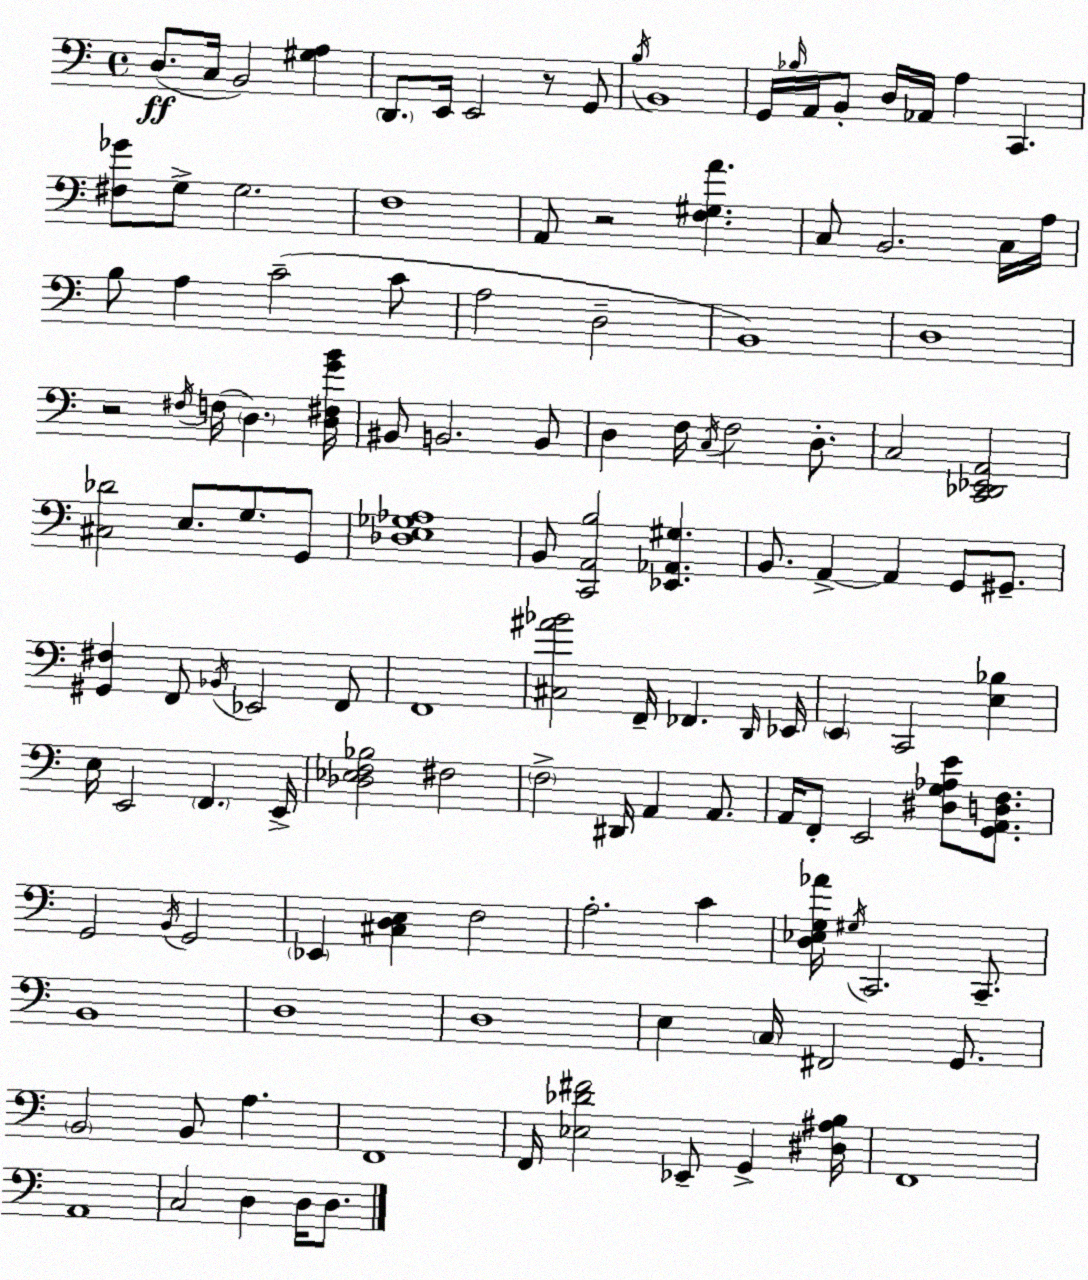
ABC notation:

X:1
T:
M:C
L:1/8
K:C clef=bass
(!ff!D,3/2 C,/2 B,,4) [^G,A,]2 | D,,3/2 E,,/2 E,,4 z G,, | {/B,/2} B,,8 | G,,/2 {_B,/2} A,,/2 .=B,, D,/2 _A,,/2 =A,2 C,,3 |
[^F,_G] !accent!=G, =G,6 | F,8 | A,, z4 [F,^G,A]3 | C, B,,6 C,/2 A,/2 |
B, A,2 (!tenuto!C4 C | A,4 !tenuto!D,4 | B,,8) | D,8 |
z4 {/^F,/2} (=F,/2 D,3) [D,^F,GB]/2 | ^B,, =B,,6 =B,, | D,2 F,/2 {/C,/2} F,4 .D,3/2 | C,4 [C,,_D,,_E,,A,,]4 |
[^C,_D]4 E,3/2 G,3/2 G,, | [_D,E,_G,_A,]8 | B,, [C,,A,,B,]4 [_E,,_A,,^G,]3 | B,,3/2 !accent!A,,2- A,,2 G,, !tenuto!^G,,3/2 |
[^G,,^F,]2 =F,, {/_B,,/2} _E,,4 =F,, | F,,8 | [^C,^A_B]4 !tenuto!F,,/2 _F,,3 {D,,/2} _E,,/2 | E,,2 C,,4 [E,_B,]2 |
E,/2 E,,4 F,,3 !accent!E,,/2 | [_D,_E,F,_B,]4 ^F,4 | !accent!F,4 ^D,,/2 A,,2 A,,3/2 | A,,/2 .F,, E,,4 [^D,G,_A,E] [G,,=A,,=D,F,]3/2 |
G,,4 {/B,,/2} G,,4 | _E,,2 [^C,D,=E,]2 F,4 | .A,6 C2 | [D,_E,G,_A]/2 {/^G,/2} C,,6 !tenuto!C,,3/2 |
B,,8 | D,8 | D,8 | E,2 C,/2 ^F,,4 G,,3/2 |
B,,4 B,, A,3 | F,,8 | F,,/2 [_E,_D^F]4 !tenuto!_E,, !accent!G,,2 [^D,^A,B,]/2 | F,,8 |
A,,8 | C,4 D,2 D,/2 D,3/2 |]